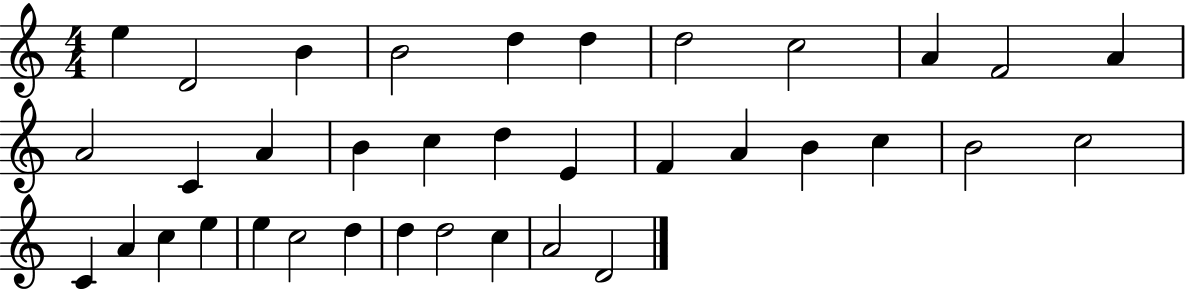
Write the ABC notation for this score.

X:1
T:
M:4/4
L:1/8
K:C
e2 D4 B2 | B4 d2 d2 | d4 c4 | A2 F4 A2 |
A4 C2 A2 | B2 c2 d2 E2 | F2 A2 B2 c2 | B4 c4 |
C2 A2 c2 e2 | e2 c4 d2 | d2 d4 c2 | A4 D4 |]